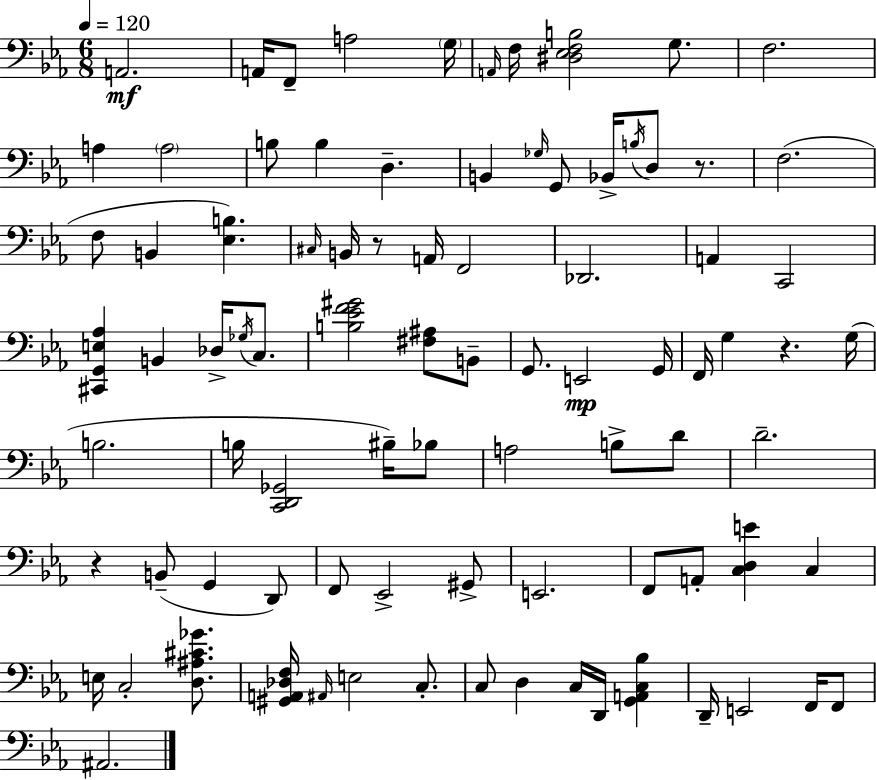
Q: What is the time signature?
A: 6/8